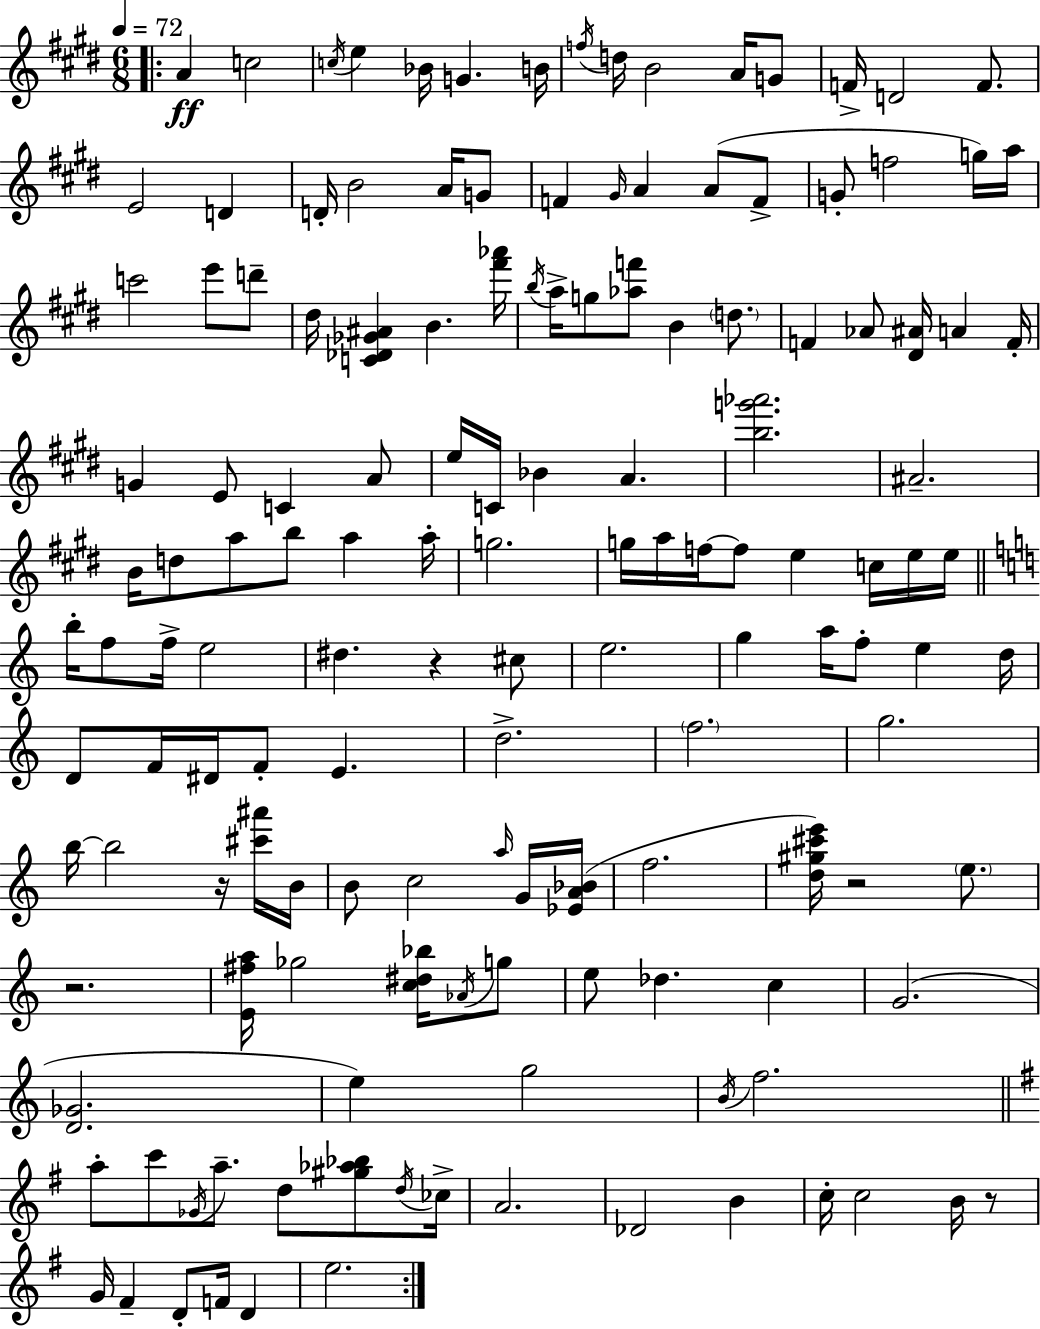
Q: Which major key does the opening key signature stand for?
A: E major